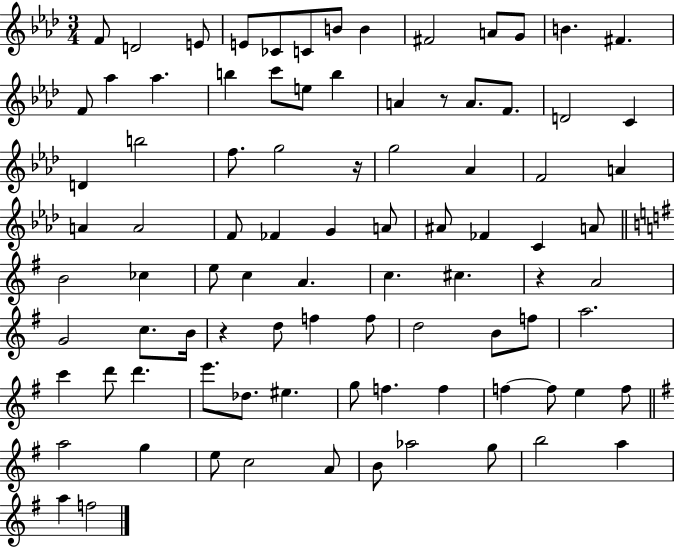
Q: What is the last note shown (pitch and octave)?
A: F5